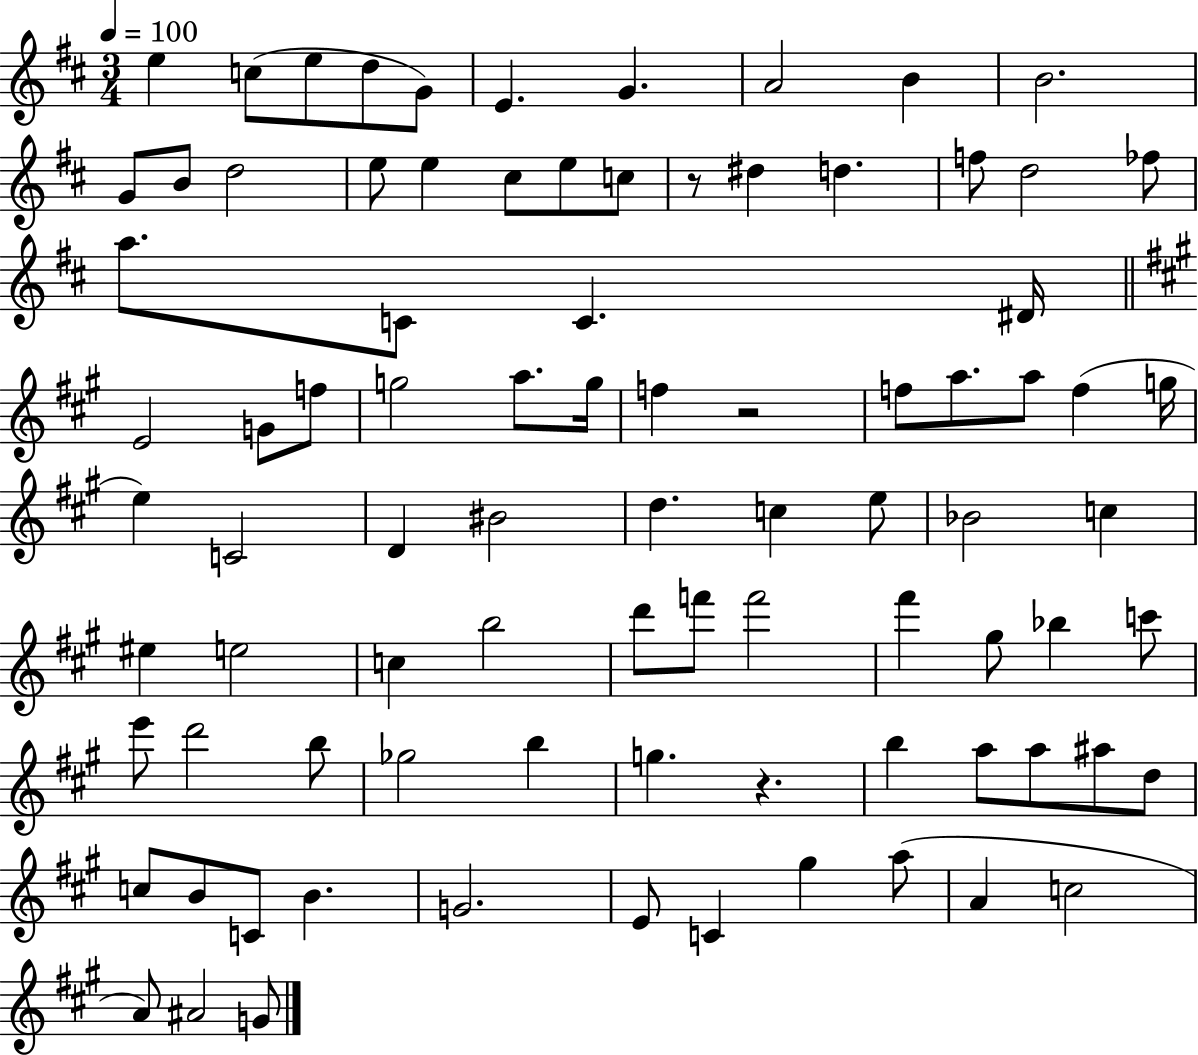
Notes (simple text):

E5/q C5/e E5/e D5/e G4/e E4/q. G4/q. A4/h B4/q B4/h. G4/e B4/e D5/h E5/e E5/q C#5/e E5/e C5/e R/e D#5/q D5/q. F5/e D5/h Fb5/e A5/e. C4/e C4/q. D#4/s E4/h G4/e F5/e G5/h A5/e. G5/s F5/q R/h F5/e A5/e. A5/e F5/q G5/s E5/q C4/h D4/q B#4/h D5/q. C5/q E5/e Bb4/h C5/q E#5/q E5/h C5/q B5/h D6/e F6/e F6/h F#6/q G#5/e Bb5/q C6/e E6/e D6/h B5/e Gb5/h B5/q G5/q. R/q. B5/q A5/e A5/e A#5/e D5/e C5/e B4/e C4/e B4/q. G4/h. E4/e C4/q G#5/q A5/e A4/q C5/h A4/e A#4/h G4/e